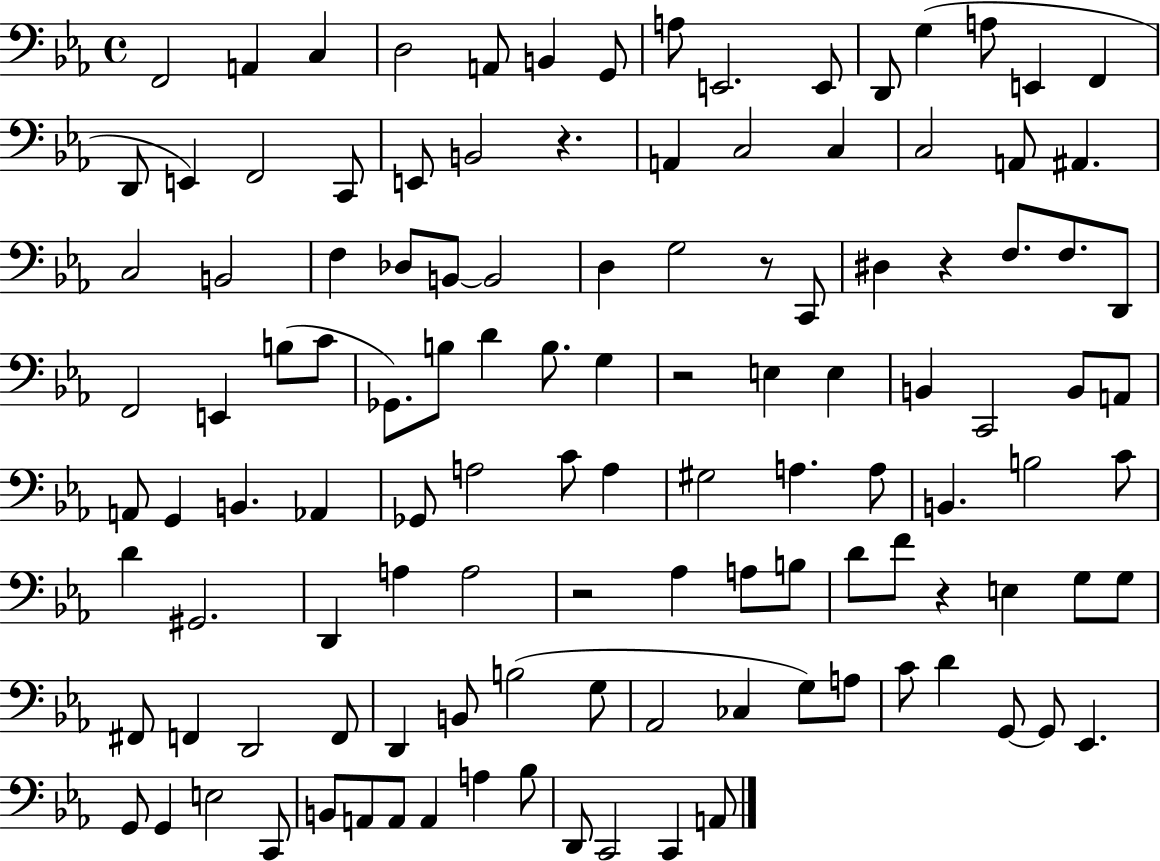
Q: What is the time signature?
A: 4/4